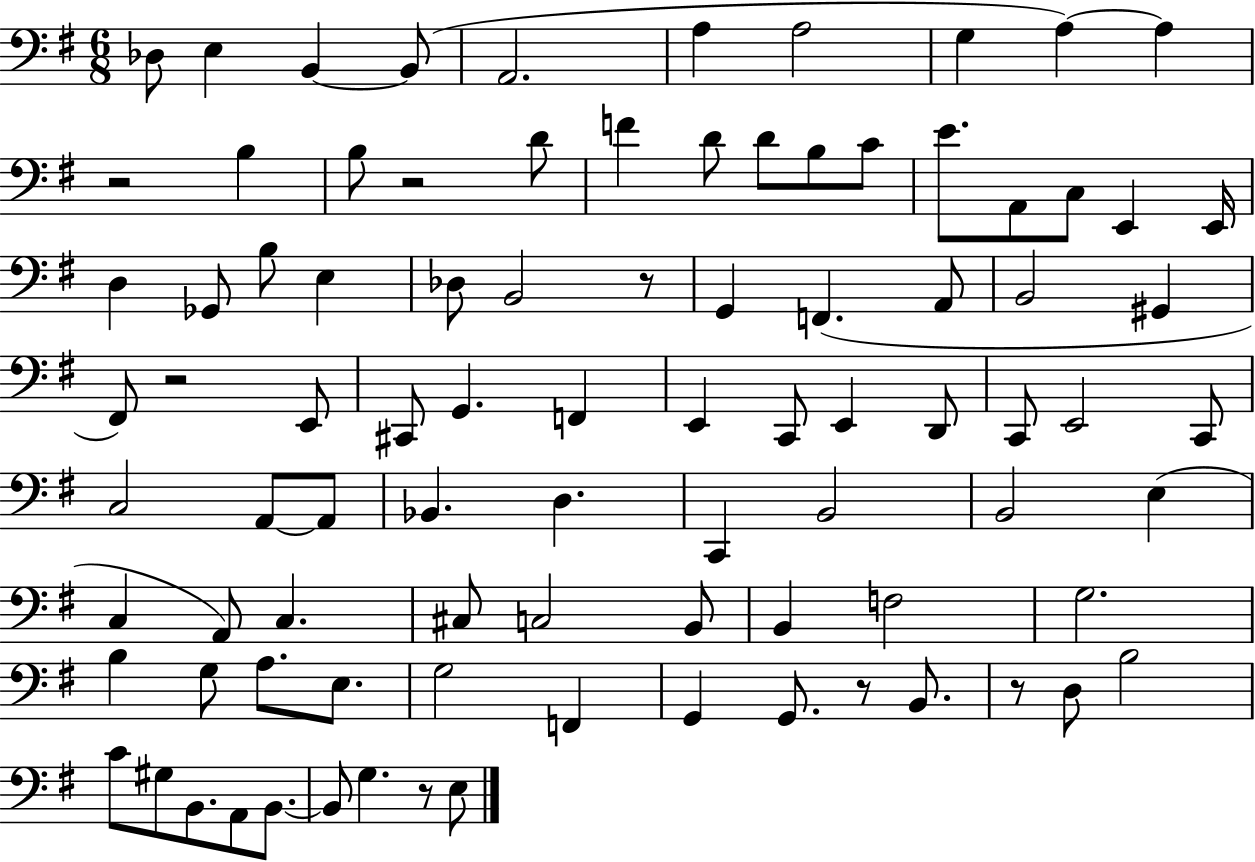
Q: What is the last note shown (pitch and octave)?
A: E3